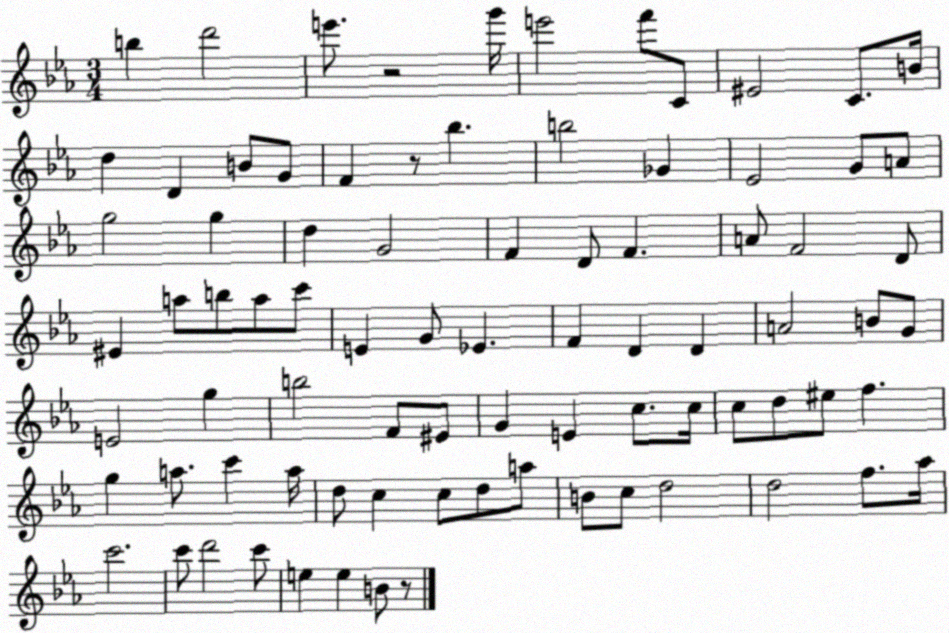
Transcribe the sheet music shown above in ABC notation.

X:1
T:
M:3/4
L:1/8
K:Eb
=b2 d'4 | =e'3/2 z4 g'/2 | =e'4 f' C | ^E4 C3/2 =B/2 |
d2 D2 =B G | F2 z b3 | =b4 _G2 | E4 G =A |
g4 g2 | d2 G4 | F2 D F3 | =A F4 D |
^E2 =a =b =a c' | =E2 G _E3 | F2 D2 D2 | =A4 =B G |
=E4 g2 | =b4 F ^E | G2 =E2 c3/2 c/2 | c d ^e f3 |
g2 =a3/2 c'2 =a/2 | d c2 c d =a | =B c d4 | d4 f3/2 a/2 |
c'6 | c' d'4 c' | =e2 =e2 =B z |]